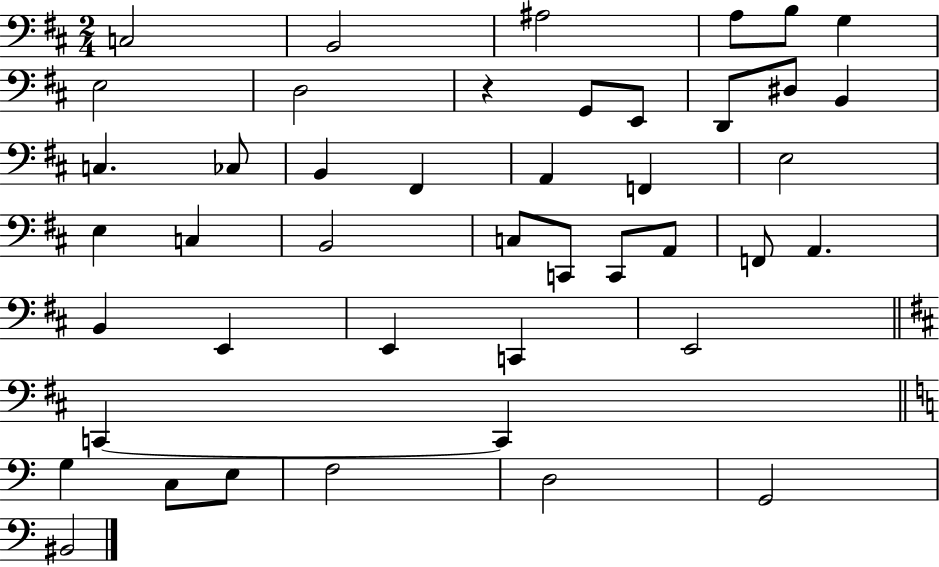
C3/h B2/h A#3/h A3/e B3/e G3/q E3/h D3/h R/q G2/e E2/e D2/e D#3/e B2/q C3/q. Cb3/e B2/q F#2/q A2/q F2/q E3/h E3/q C3/q B2/h C3/e C2/e C2/e A2/e F2/e A2/q. B2/q E2/q E2/q C2/q E2/h C2/q C2/q G3/q C3/e E3/e F3/h D3/h G2/h B#2/h